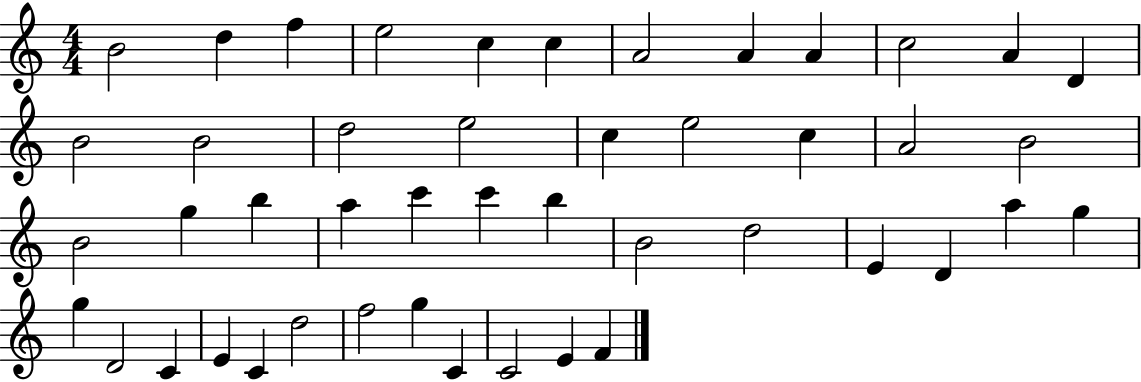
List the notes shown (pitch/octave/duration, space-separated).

B4/h D5/q F5/q E5/h C5/q C5/q A4/h A4/q A4/q C5/h A4/q D4/q B4/h B4/h D5/h E5/h C5/q E5/h C5/q A4/h B4/h B4/h G5/q B5/q A5/q C6/q C6/q B5/q B4/h D5/h E4/q D4/q A5/q G5/q G5/q D4/h C4/q E4/q C4/q D5/h F5/h G5/q C4/q C4/h E4/q F4/q